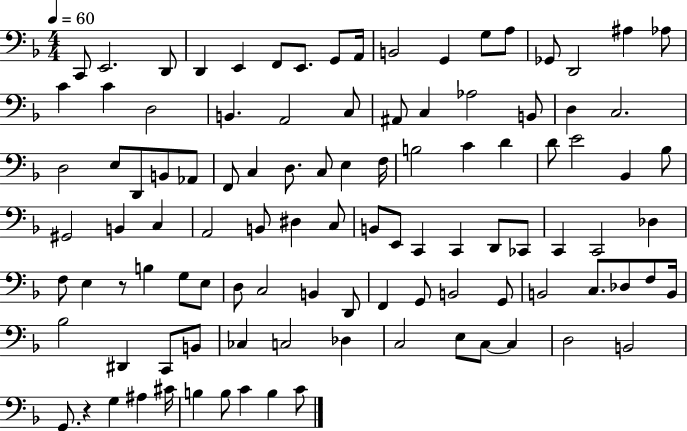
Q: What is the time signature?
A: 4/4